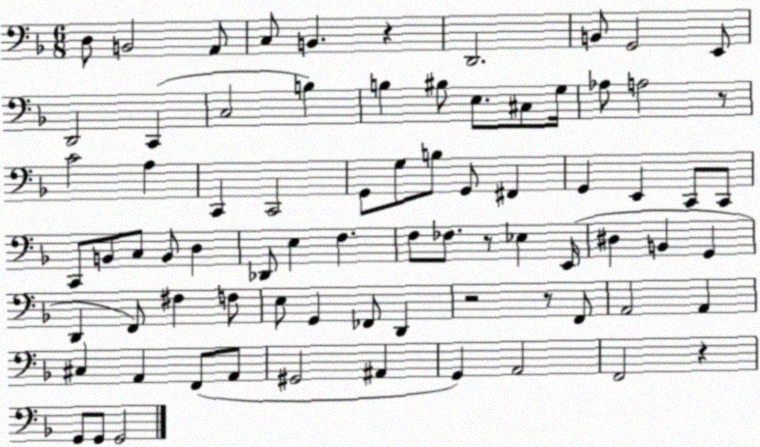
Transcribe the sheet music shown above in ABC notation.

X:1
T:
M:6/8
L:1/8
K:F clef=bass
D, =B,,4 A,, | C, =B,,3 z2 | D,,6 | =B,, G,,4 E,, |
D,,4 (C,,2 | C,4 =B,2) | =B,2 ^B, E,3/2 ^C, G,/2 | _A, =A,4 z |
C4 A,2 | C,,2 C,,4 | G,, G, =B, G,, ^F,,2 | G,,2 E,,2 C,, C,, |
C,, =B,, C, =B,, D,2 | _D,, E,2 F,3 | F, _F,3/2 z _E,2 (=E,,/2 | ^D,2 =B,,2 G,,2 |
D,,2 F,,) ^F,2 =F, | E, G,,2 _F,, D,,2 | z4 z F,, | A,,4 A,,2 |
^C,2 A,,2 (F,, A,, | ^G,,4 ^A,,2 | G,,2) A,,4 | F,,4 z2 |
G,, G,, G,,4 |]